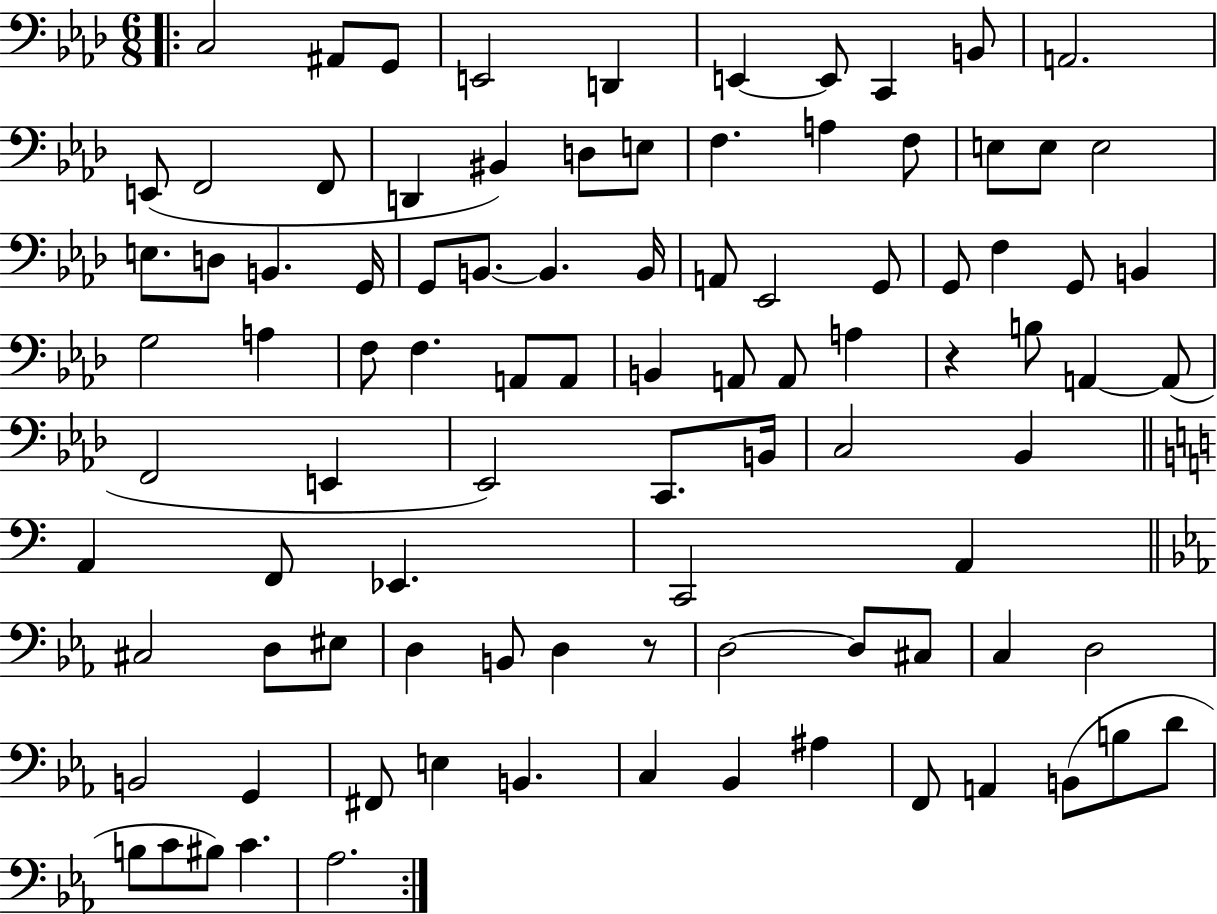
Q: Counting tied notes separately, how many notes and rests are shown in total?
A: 94